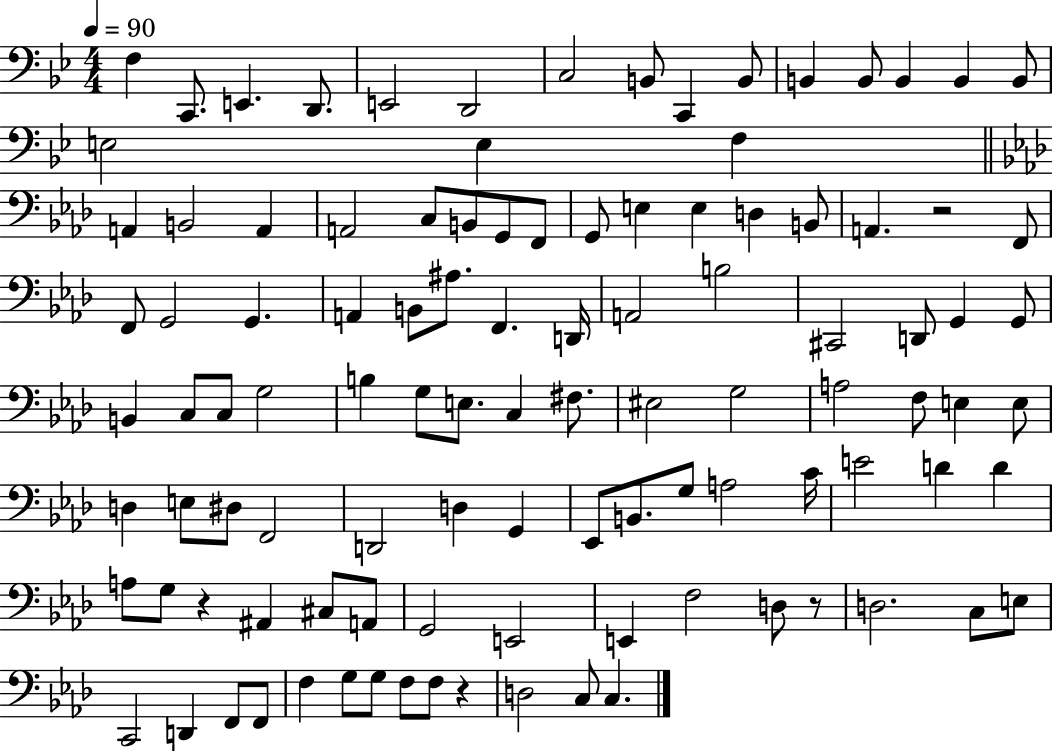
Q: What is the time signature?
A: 4/4